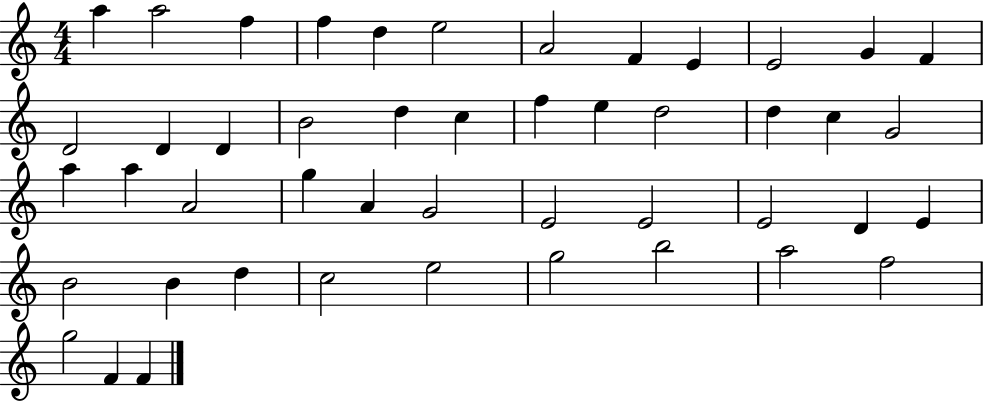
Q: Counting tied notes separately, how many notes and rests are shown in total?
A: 47